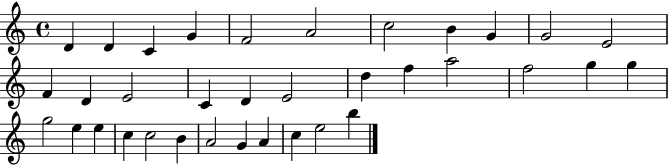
D4/q D4/q C4/q G4/q F4/h A4/h C5/h B4/q G4/q G4/h E4/h F4/q D4/q E4/h C4/q D4/q E4/h D5/q F5/q A5/h F5/h G5/q G5/q G5/h E5/q E5/q C5/q C5/h B4/q A4/h G4/q A4/q C5/q E5/h B5/q